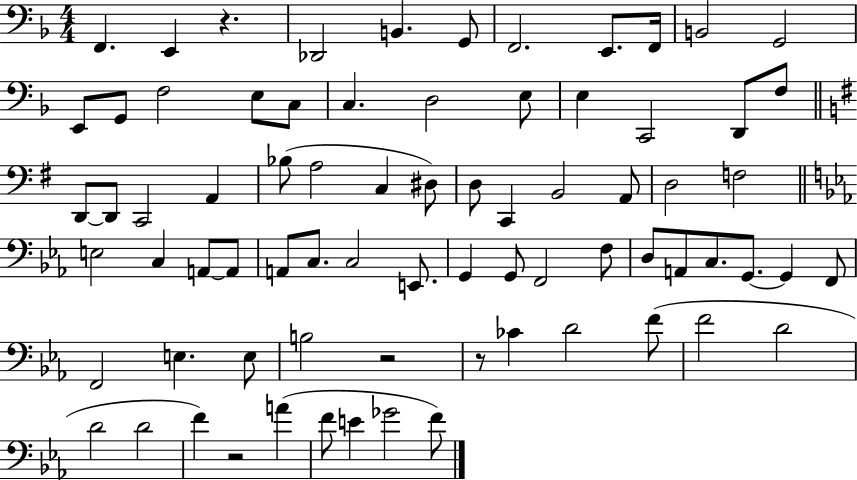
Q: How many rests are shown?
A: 4